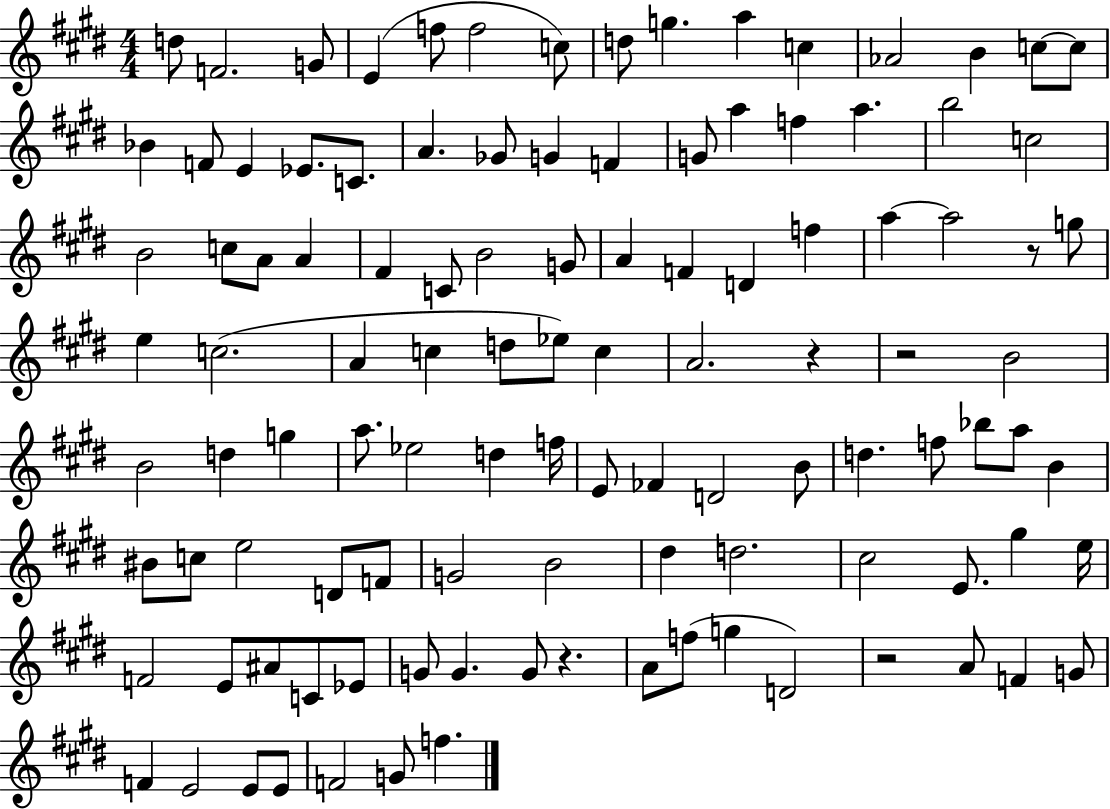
{
  \clef treble
  \numericTimeSignature
  \time 4/4
  \key e \major
  d''8 f'2. g'8 | e'4( f''8 f''2 c''8) | d''8 g''4. a''4 c''4 | aes'2 b'4 c''8~ c''8 | \break bes'4 f'8 e'4 ees'8. c'8. | a'4. ges'8 g'4 f'4 | g'8 a''4 f''4 a''4. | b''2 c''2 | \break b'2 c''8 a'8 a'4 | fis'4 c'8 b'2 g'8 | a'4 f'4 d'4 f''4 | a''4~ a''2 r8 g''8 | \break e''4 c''2.( | a'4 c''4 d''8 ees''8) c''4 | a'2. r4 | r2 b'2 | \break b'2 d''4 g''4 | a''8. ees''2 d''4 f''16 | e'8 fes'4 d'2 b'8 | d''4. f''8 bes''8 a''8 b'4 | \break bis'8 c''8 e''2 d'8 f'8 | g'2 b'2 | dis''4 d''2. | cis''2 e'8. gis''4 e''16 | \break f'2 e'8 ais'8 c'8 ees'8 | g'8 g'4. g'8 r4. | a'8 f''8( g''4 d'2) | r2 a'8 f'4 g'8 | \break f'4 e'2 e'8 e'8 | f'2 g'8 f''4. | \bar "|."
}